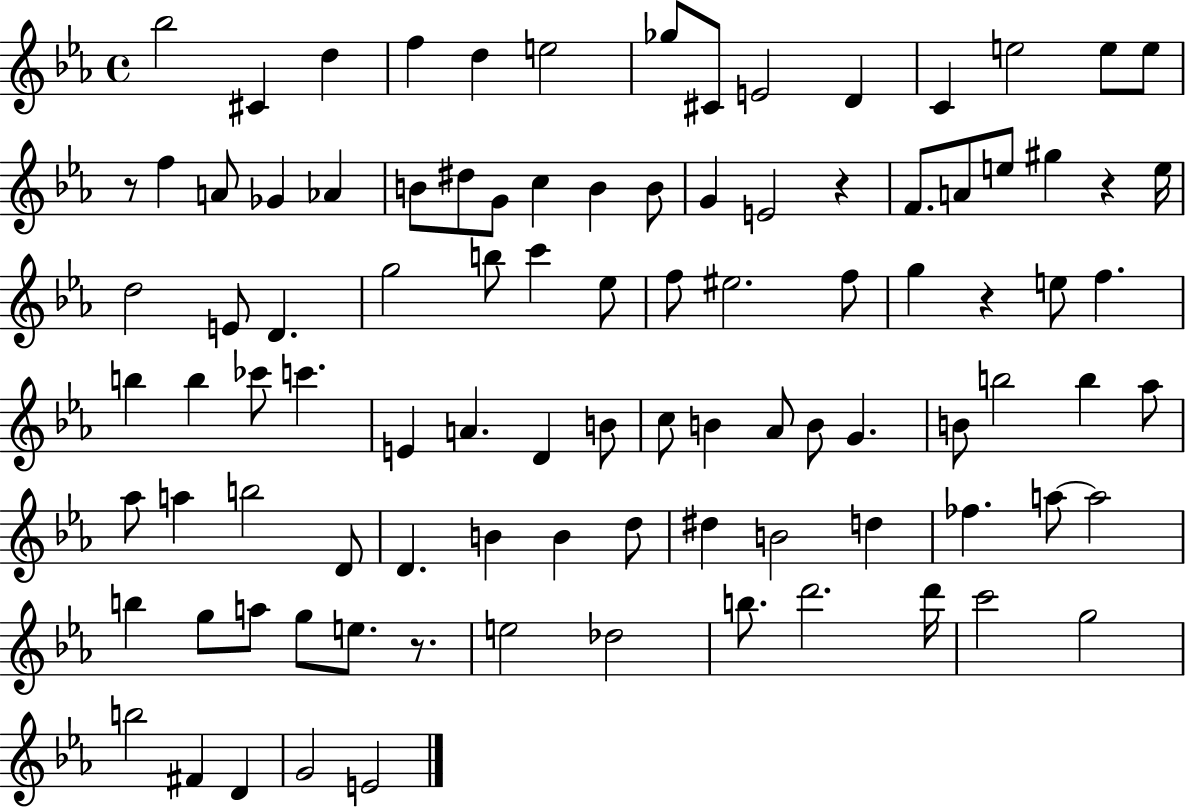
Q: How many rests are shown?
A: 5